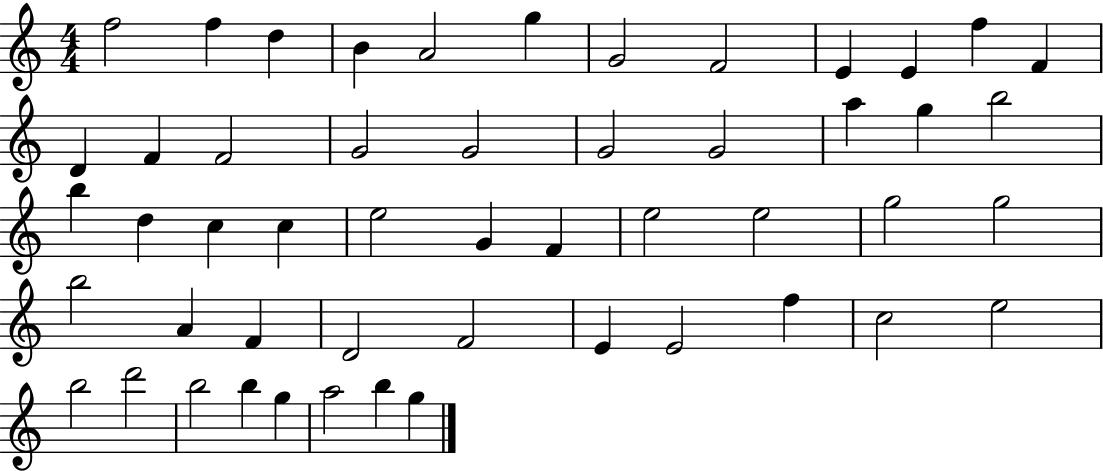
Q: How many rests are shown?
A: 0